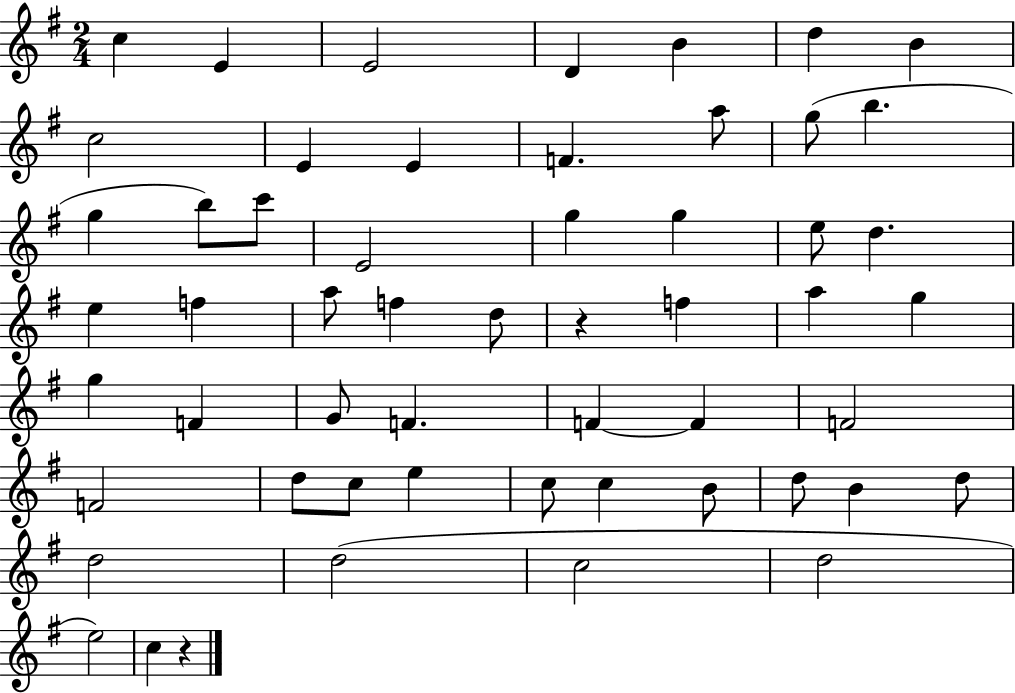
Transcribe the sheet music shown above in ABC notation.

X:1
T:
M:2/4
L:1/8
K:G
c2 E2 | E4 | D2 B2 | d2 B2 |
c4 | E2 E2 | =F3 a | (g b3 |
g2 b) c' | E4 | g2 g2 | e d3 |
e2 =f2 | a =f2 d | z2 =f2 | a2 g2 |
g2 =F2 | G =F3 | =F2- =F2 | =F4 |
=F4 | d c e2 | c c2 B | d B2 d |
d4 | (d4 | c4 | d4 |
e4) | c2 z2 |]